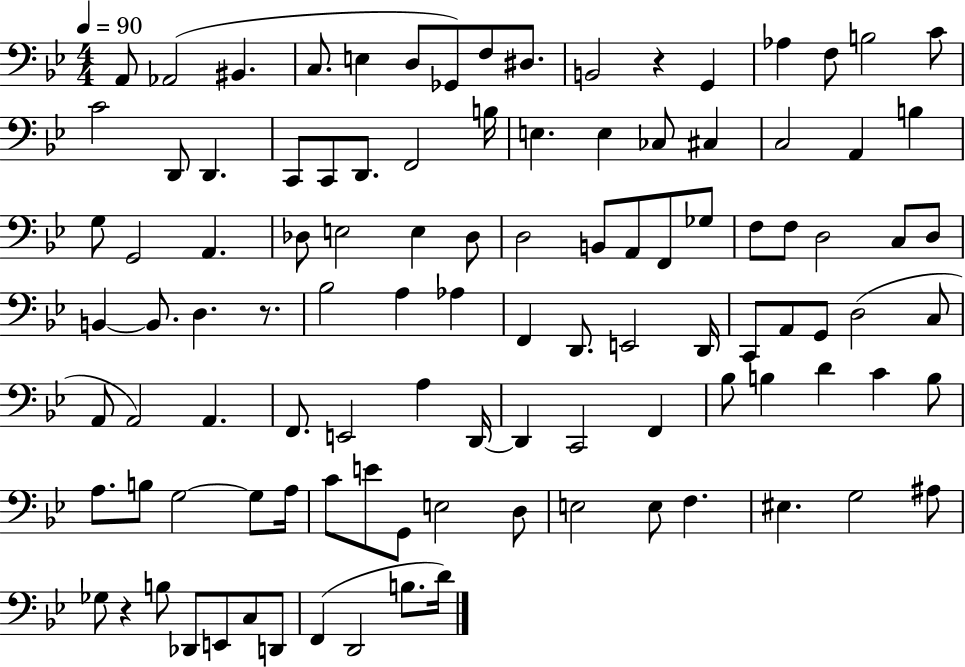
A2/e Ab2/h B#2/q. C3/e. E3/q D3/e Gb2/e F3/e D#3/e. B2/h R/q G2/q Ab3/q F3/e B3/h C4/e C4/h D2/e D2/q. C2/e C2/e D2/e. F2/h B3/s E3/q. E3/q Cb3/e C#3/q C3/h A2/q B3/q G3/e G2/h A2/q. Db3/e E3/h E3/q Db3/e D3/h B2/e A2/e F2/e Gb3/e F3/e F3/e D3/h C3/e D3/e B2/q B2/e. D3/q. R/e. Bb3/h A3/q Ab3/q F2/q D2/e. E2/h D2/s C2/e A2/e G2/e D3/h C3/e A2/e A2/h A2/q. F2/e. E2/h A3/q D2/s D2/q C2/h F2/q Bb3/e B3/q D4/q C4/q B3/e A3/e. B3/e G3/h G3/e A3/s C4/e E4/e G2/e E3/h D3/e E3/h E3/e F3/q. E#3/q. G3/h A#3/e Gb3/e R/q B3/e Db2/e E2/e C3/e D2/e F2/q D2/h B3/e. D4/s